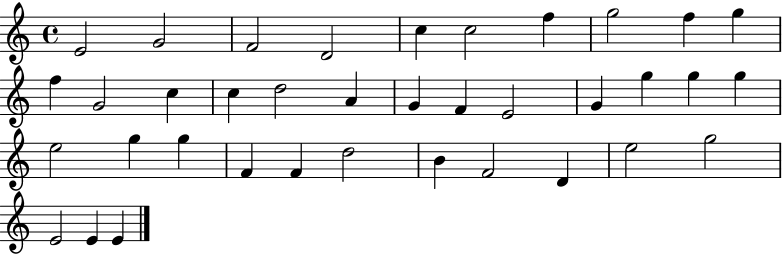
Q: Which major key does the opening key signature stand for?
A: C major